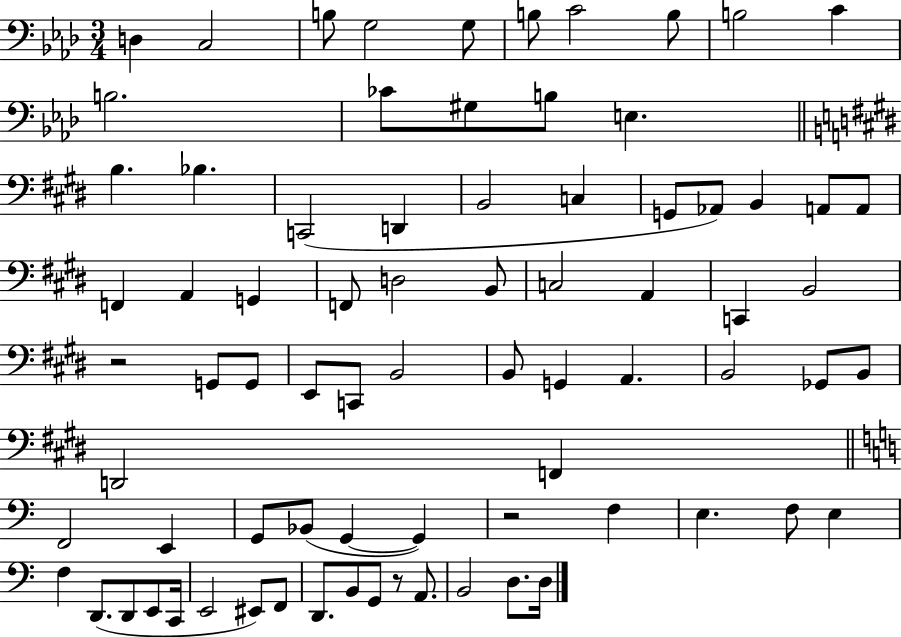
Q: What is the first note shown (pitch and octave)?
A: D3